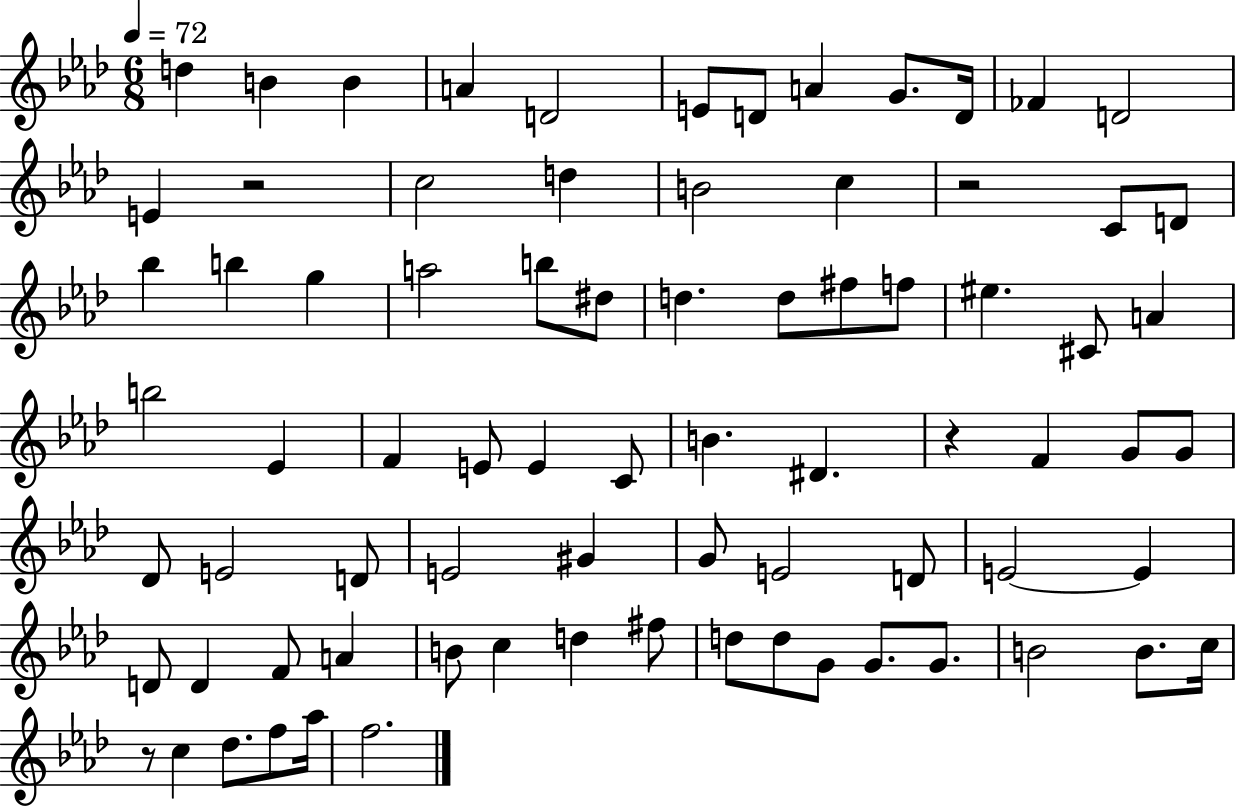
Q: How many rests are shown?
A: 4